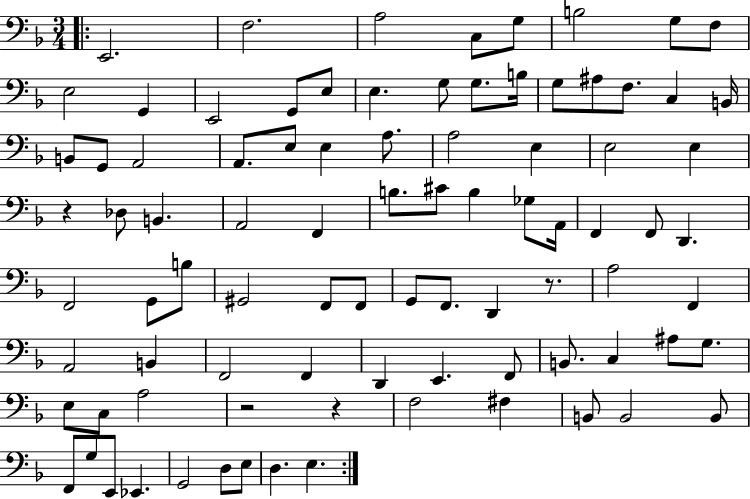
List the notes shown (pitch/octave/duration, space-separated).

E2/h. F3/h. A3/h C3/e G3/e B3/h G3/e F3/e E3/h G2/q E2/h G2/e E3/e E3/q. G3/e G3/e. B3/s G3/e A#3/e F3/e. C3/q B2/s B2/e G2/e A2/h A2/e. E3/e E3/q A3/e. A3/h E3/q E3/h E3/q R/q Db3/e B2/q. A2/h F2/q B3/e. C#4/e B3/q Gb3/e A2/s F2/q F2/e D2/q. F2/h G2/e B3/e G#2/h F2/e F2/e G2/e F2/e. D2/q R/e. A3/h F2/q A2/h B2/q F2/h F2/q D2/q E2/q. F2/e B2/e. C3/q A#3/e G3/e. E3/e C3/e A3/h R/h R/q F3/h F#3/q B2/e B2/h B2/e F2/e G3/e E2/e Eb2/q. G2/h D3/e E3/e D3/q. E3/q.